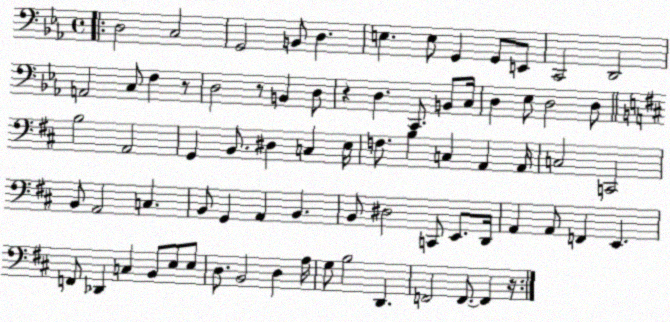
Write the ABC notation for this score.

X:1
T:
M:C
L:1/8
K:Eb clef=bass
|: D,4 C,4 | G,,4 =B,, D,3 | =E,3 =E, G,,2 G,, =E,, | C,,4 D,,4 |
=A,,4 C, F,2 z | D,4 z =B,,2 D, | z2 D,3 C,,3/2 =B,, C,/2 | D,2 E, D,4 D, ||
K:D clef=bass
B,4 A,,4 | G,,2 B,,3/2 ^D,2 =C,2 E,/2 | =F,3/2 B,2 =C,2 A,,2 A,,/2 | =C,4 =C,,4 |
B,, A,,4 =C,3 | B,, G,,2 A,,2 B,,3 | B,, ^D,4 =C,, E,,3/2 =D,,/2 | A,,2 A,, =F,,2 E,,3 |
=F,, _D,,2 =C,2 B,, E, E, | D,3/2 B,,4 D,2 A,/2 | G, B,4 D,,3 | =F,,4 =F,,3/2- =F,,2 z/2 :|